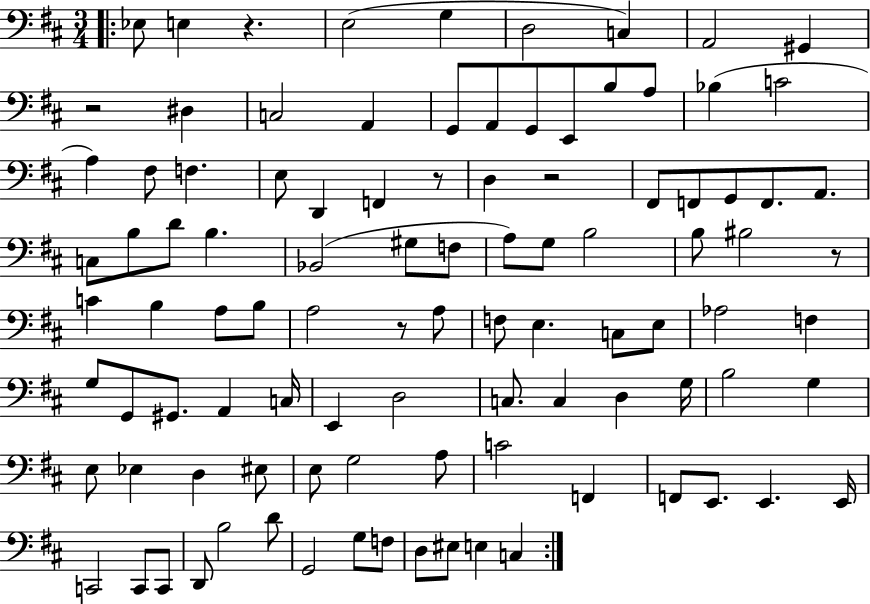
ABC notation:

X:1
T:
M:3/4
L:1/8
K:D clef=bass
|: _E, =E,2 z3 | (E,4 G,2 | D,4 =C,2) | A,,4 ^G,,2 |
z4 ^D,2 | =C,4 A,,2 | G,, A,, G,, E,, B, A, | (_B,2 =C4 |
A,2) F, =F,3 | E, D,,2 =F,,2 z | D,2 z4 | F,, =F,, G,, =F,,3/2 A,,3/2 |
=C, B, D B,3 | (_B,,4 ^G, =F, | A,) G, B,4 | B, ^B,4 z |
=C2 B,2 A, B, | A,4 z A, | =F, E,3 =C, E, | _A,4 =F,2 |
G, G,, ^G,,3/2 A,,2 =C,/2 | E,,2 D,4 | =C,3/2 =C,2 D,2 G,/2 | B,4 G,2 |
E, _E,2 D,2 ^E, | E, G,4 A, | =C4 =F,,2 | =F,, E,,3/2 E,,3 E,,/2 |
=C,,4 =C,, =C,, | D,, B,4 D | G,,4 G, =F, | D, ^E, =E,2 =C,2 :|